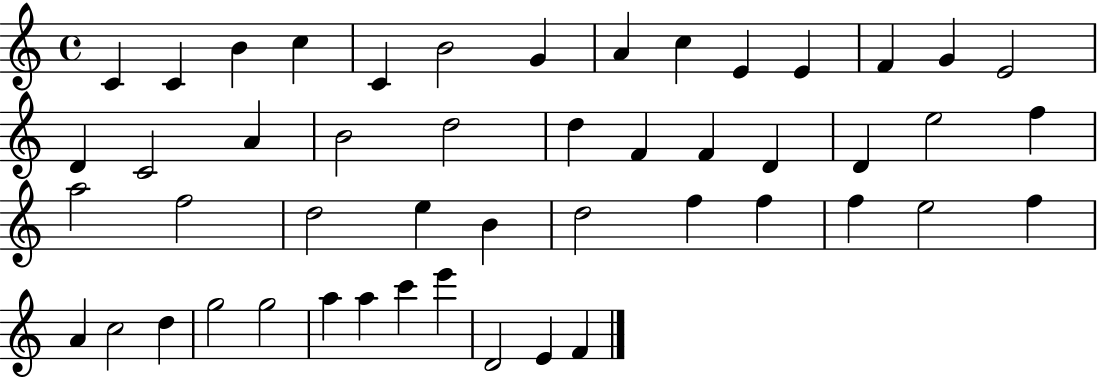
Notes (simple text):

C4/q C4/q B4/q C5/q C4/q B4/h G4/q A4/q C5/q E4/q E4/q F4/q G4/q E4/h D4/q C4/h A4/q B4/h D5/h D5/q F4/q F4/q D4/q D4/q E5/h F5/q A5/h F5/h D5/h E5/q B4/q D5/h F5/q F5/q F5/q E5/h F5/q A4/q C5/h D5/q G5/h G5/h A5/q A5/q C6/q E6/q D4/h E4/q F4/q